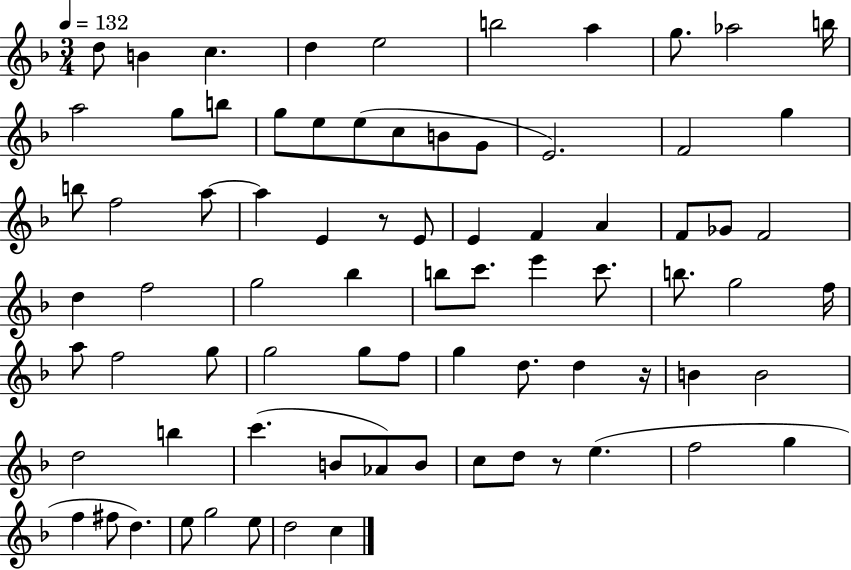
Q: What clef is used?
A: treble